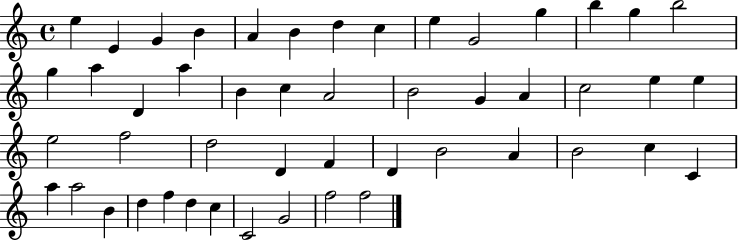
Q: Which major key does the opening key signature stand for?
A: C major